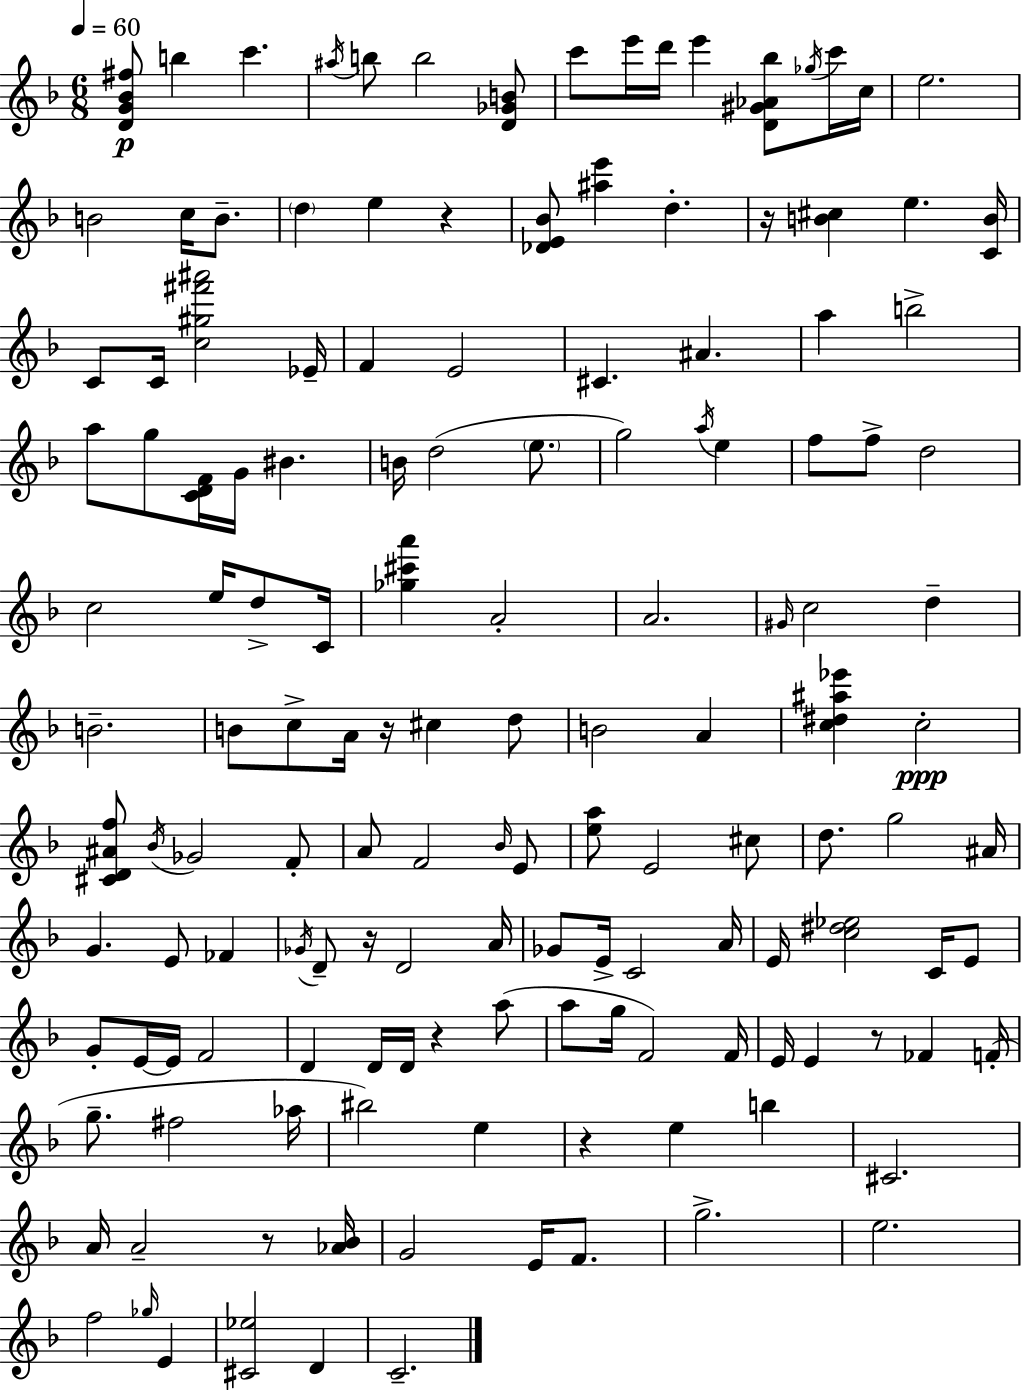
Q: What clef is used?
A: treble